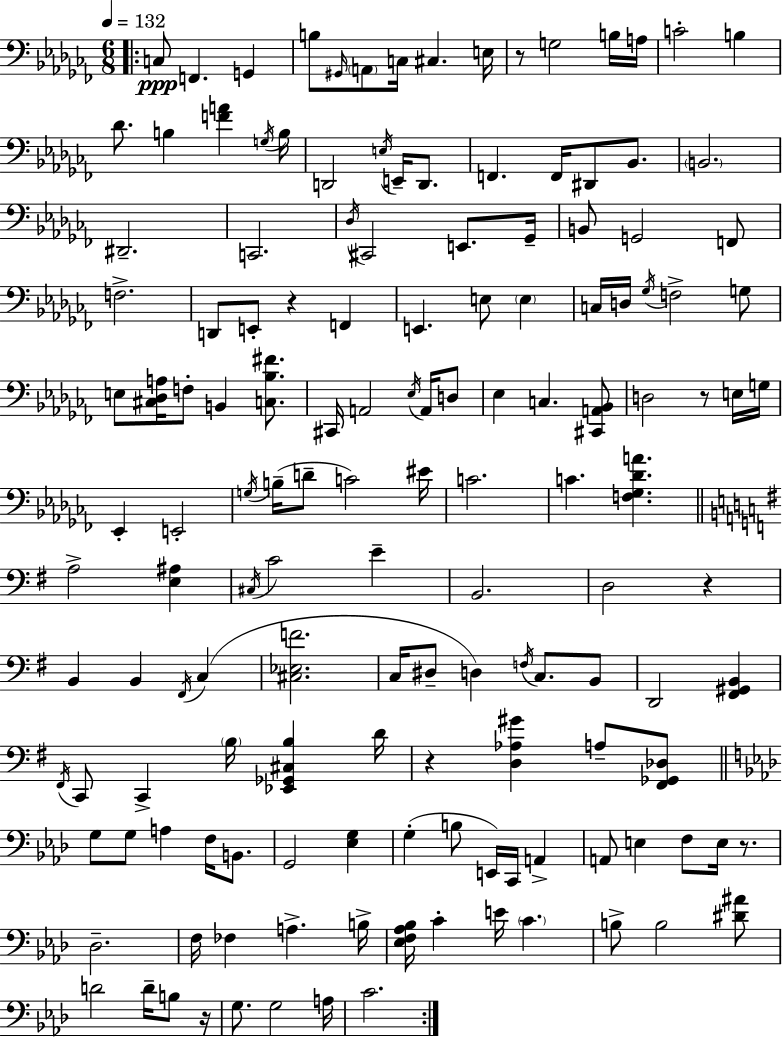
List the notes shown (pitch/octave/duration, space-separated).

C3/e F2/q. G2/q B3/e {G#2/s} A2/e C3/s C#3/q. E3/s R/e G3/h B3/s A3/s C4/h B3/q Db4/e. B3/q [F4,A4]/q {G3/s} B3/s D2/h {E3/s} E2/s D2/e. F2/q. F2/s D#2/e Bb2/e. B2/h. D#2/h. C2/h. {Db3/s} C#2/h E2/e. Gb2/s B2/e G2/h F2/e F3/h. D2/e E2/e R/q F2/q E2/q. E3/e E3/q C3/s D3/s {Gb3/s} F3/h G3/e E3/e [C#3,Db3,A3]/s F3/e B2/q [C3,Bb3,F#4]/e. C#2/s A2/h {Eb3/s} A2/s D3/e Eb3/q C3/q. [C#2,A2,Bb2]/e D3/h R/e E3/s G3/s Eb2/q E2/h {G3/s} B3/s D4/e C4/h E#4/s C4/h. C4/q. [F3,Gb3,Db4,A4]/q. A3/h [E3,A#3]/q {C#3/s} C4/h E4/q B2/h. D3/h R/q B2/q B2/q {F#2/s} C3/q [C#3,Eb3,F4]/h. C3/s D#3/e D3/q {F3/s} C3/e. B2/e D2/h [F#2,G#2,B2]/q {F#2/s} C2/e C2/q B3/s [Eb2,Gb2,C#3,B3]/q D4/s R/q [D3,Ab3,G#4]/q A3/e [F#2,Gb2,Db3]/e G3/e G3/e A3/q F3/s B2/e. G2/h [Eb3,G3]/q G3/q B3/e E2/s C2/s A2/q A2/e E3/q F3/e E3/s R/e. Db3/h. F3/s Fb3/q A3/q. B3/s [Eb3,F3,Ab3,Bb3]/s C4/q E4/s C4/q. B3/e B3/h [D#4,A#4]/e D4/h D4/s B3/e R/s G3/e. G3/h A3/s C4/h.